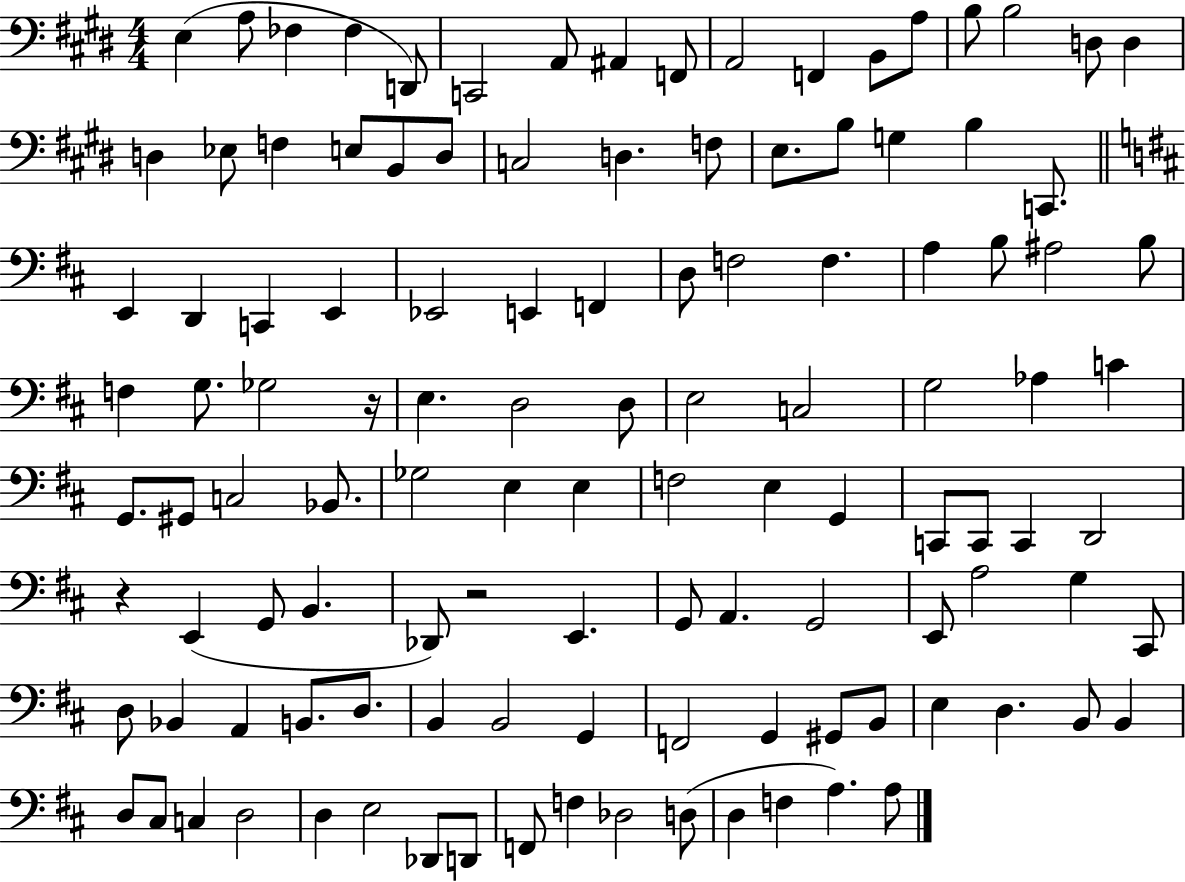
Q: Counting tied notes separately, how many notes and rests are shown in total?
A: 117